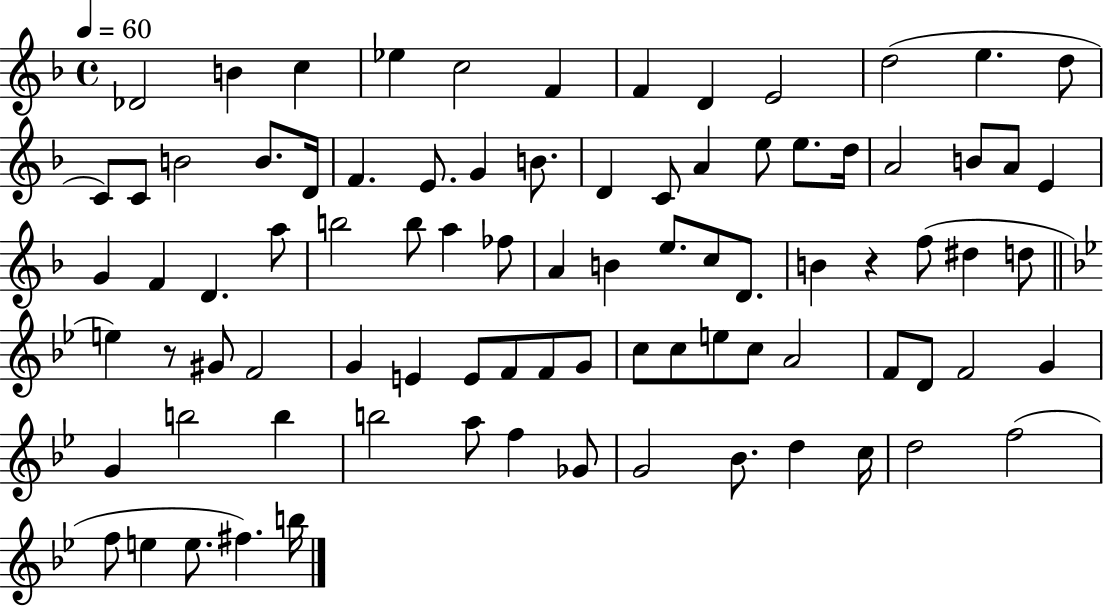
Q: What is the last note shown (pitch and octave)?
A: B5